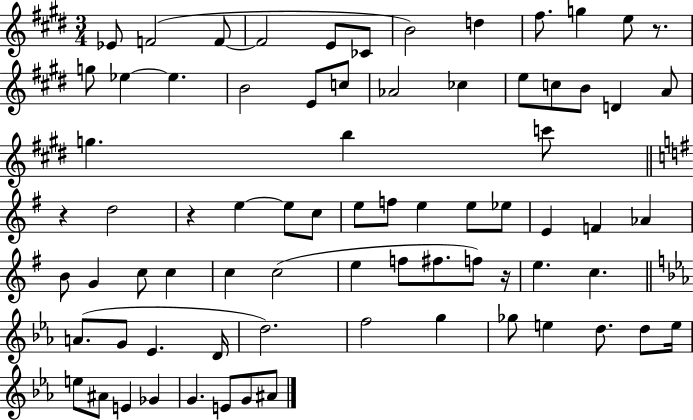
Eb4/e F4/h F4/e F4/h E4/e Cb4/e B4/h D5/q F#5/e. G5/q E5/e R/e. G5/e Eb5/q Eb5/q. B4/h E4/e C5/e Ab4/h Cb5/q E5/e C5/e B4/e D4/q A4/e G5/q. B5/q C6/e R/q D5/h R/q E5/q E5/e C5/e E5/e F5/e E5/q E5/e Eb5/e E4/q F4/q Ab4/q B4/e G4/q C5/e C5/q C5/q C5/h E5/q F5/e F#5/e. F5/e R/s E5/q. C5/q. A4/e. G4/e Eb4/q. D4/s D5/h. F5/h G5/q Gb5/e E5/q D5/e. D5/e E5/s E5/e A#4/e E4/q Gb4/q G4/q. E4/e G4/e A#4/e